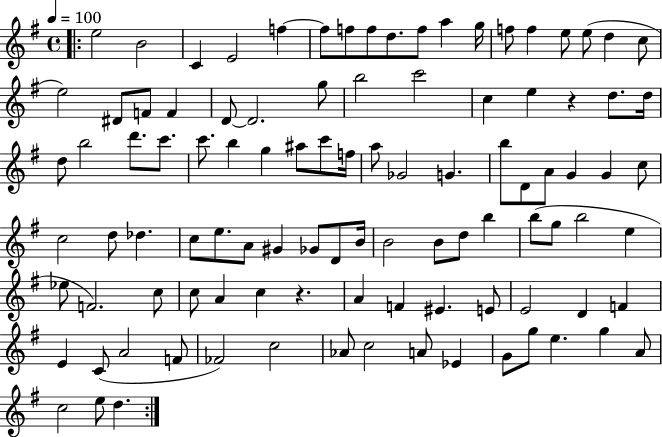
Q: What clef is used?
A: treble